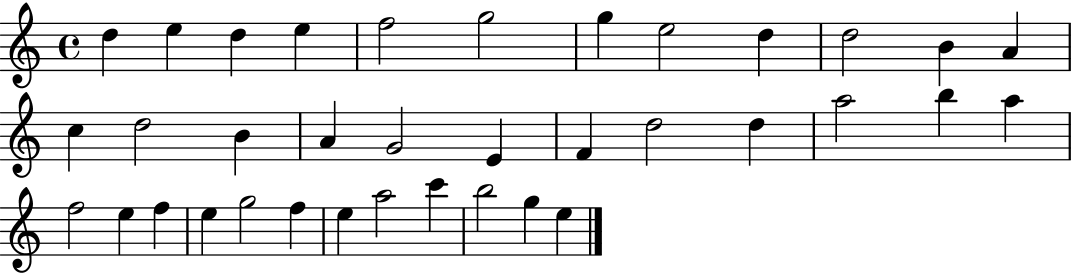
{
  \clef treble
  \time 4/4
  \defaultTimeSignature
  \key c \major
  d''4 e''4 d''4 e''4 | f''2 g''2 | g''4 e''2 d''4 | d''2 b'4 a'4 | \break c''4 d''2 b'4 | a'4 g'2 e'4 | f'4 d''2 d''4 | a''2 b''4 a''4 | \break f''2 e''4 f''4 | e''4 g''2 f''4 | e''4 a''2 c'''4 | b''2 g''4 e''4 | \break \bar "|."
}